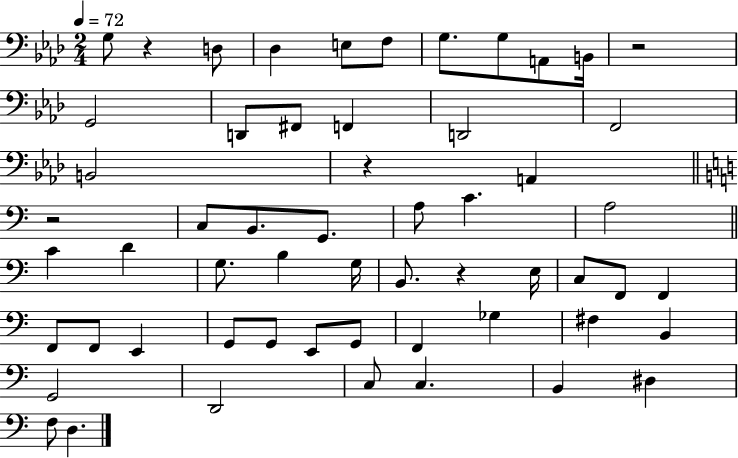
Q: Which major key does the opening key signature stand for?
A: Ab major